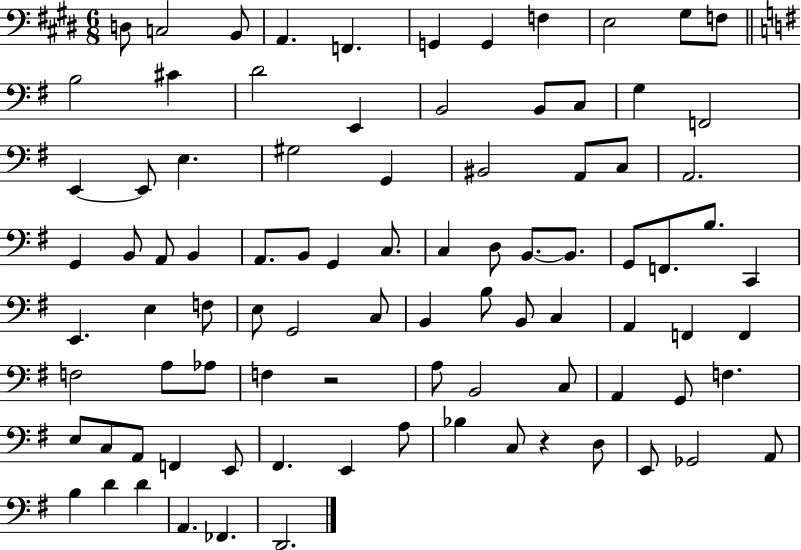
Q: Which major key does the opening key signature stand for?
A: E major